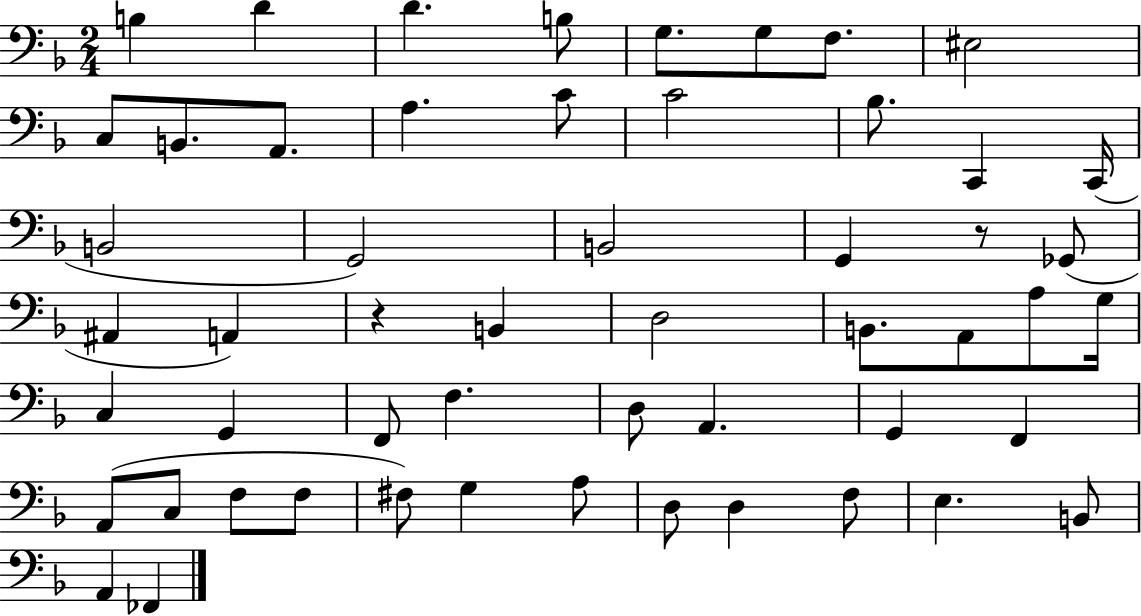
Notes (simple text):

B3/q D4/q D4/q. B3/e G3/e. G3/e F3/e. E#3/h C3/e B2/e. A2/e. A3/q. C4/e C4/h Bb3/e. C2/q C2/s B2/h G2/h B2/h G2/q R/e Gb2/e A#2/q A2/q R/q B2/q D3/h B2/e. A2/e A3/e G3/s C3/q G2/q F2/e F3/q. D3/e A2/q. G2/q F2/q A2/e C3/e F3/e F3/e F#3/e G3/q A3/e D3/e D3/q F3/e E3/q. B2/e A2/q Fb2/q